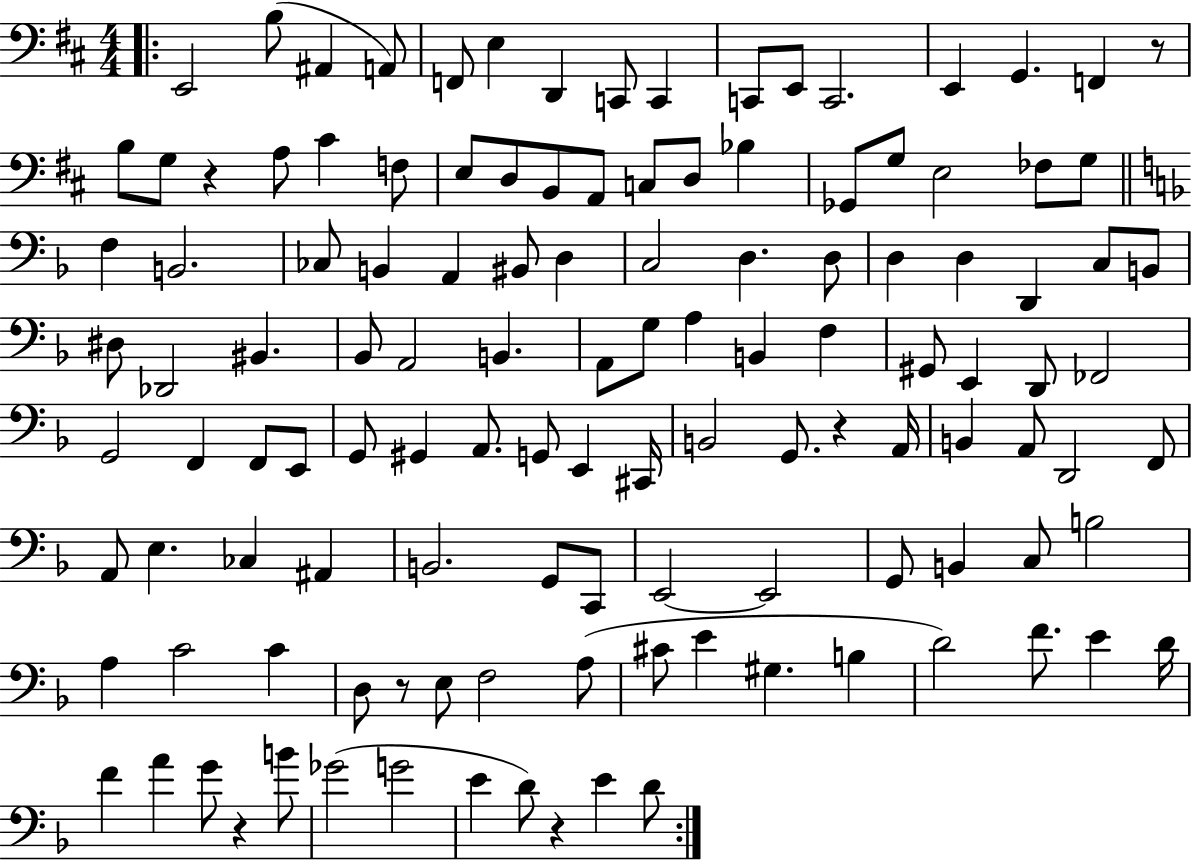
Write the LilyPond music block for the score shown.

{
  \clef bass
  \numericTimeSignature
  \time 4/4
  \key d \major
  \repeat volta 2 { \bar ".|:" e,2 b8( ais,4 a,8) | f,8 e4 d,4 c,8 c,4 | c,8 e,8 c,2. | e,4 g,4. f,4 r8 | \break b8 g8 r4 a8 cis'4 f8 | e8 d8 b,8 a,8 c8 d8 bes4 | ges,8 g8 e2 fes8 g8 | \bar "||" \break \key d \minor f4 b,2. | ces8 b,4 a,4 bis,8 d4 | c2 d4. d8 | d4 d4 d,4 c8 b,8 | \break dis8 des,2 bis,4. | bes,8 a,2 b,4. | a,8 g8 a4 b,4 f4 | gis,8 e,4 d,8 fes,2 | \break g,2 f,4 f,8 e,8 | g,8 gis,4 a,8. g,8 e,4 cis,16 | b,2 g,8. r4 a,16 | b,4 a,8 d,2 f,8 | \break a,8 e4. ces4 ais,4 | b,2. g,8 c,8 | e,2~ e,2 | g,8 b,4 c8 b2 | \break a4 c'2 c'4 | d8 r8 e8 f2 a8( | cis'8 e'4 gis4. b4 | d'2) f'8. e'4 d'16 | \break f'4 a'4 g'8 r4 b'8 | ges'2( g'2 | e'4 d'8) r4 e'4 d'8 | }
}